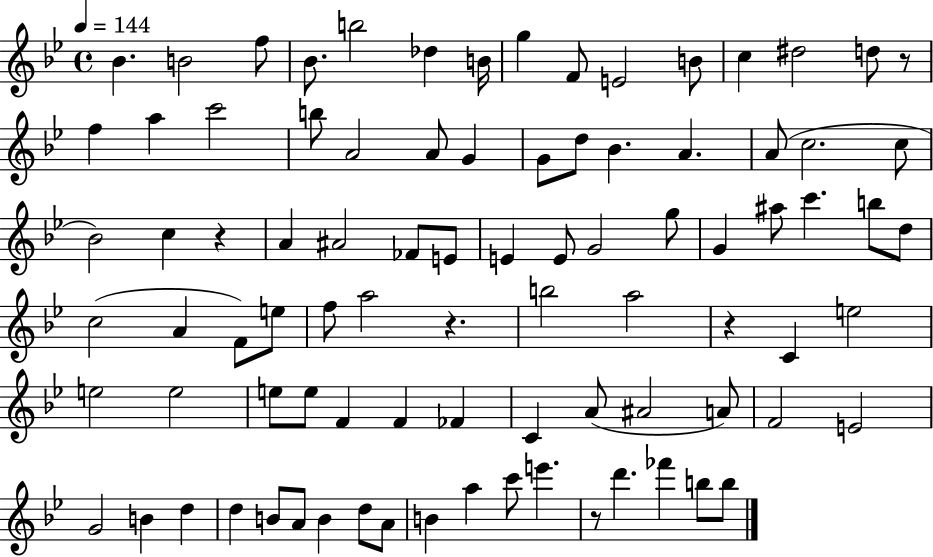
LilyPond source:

{
  \clef treble
  \time 4/4
  \defaultTimeSignature
  \key bes \major
  \tempo 4 = 144
  bes'4. b'2 f''8 | bes'8. b''2 des''4 b'16 | g''4 f'8 e'2 b'8 | c''4 dis''2 d''8 r8 | \break f''4 a''4 c'''2 | b''8 a'2 a'8 g'4 | g'8 d''8 bes'4. a'4. | a'8( c''2. c''8 | \break bes'2) c''4 r4 | a'4 ais'2 fes'8 e'8 | e'4 e'8 g'2 g''8 | g'4 ais''8 c'''4. b''8 d''8 | \break c''2( a'4 f'8) e''8 | f''8 a''2 r4. | b''2 a''2 | r4 c'4 e''2 | \break e''2 e''2 | e''8 e''8 f'4 f'4 fes'4 | c'4 a'8( ais'2 a'8) | f'2 e'2 | \break g'2 b'4 d''4 | d''4 b'8 a'8 b'4 d''8 a'8 | b'4 a''4 c'''8 e'''4. | r8 d'''4. fes'''4 b''8 b''8 | \break \bar "|."
}